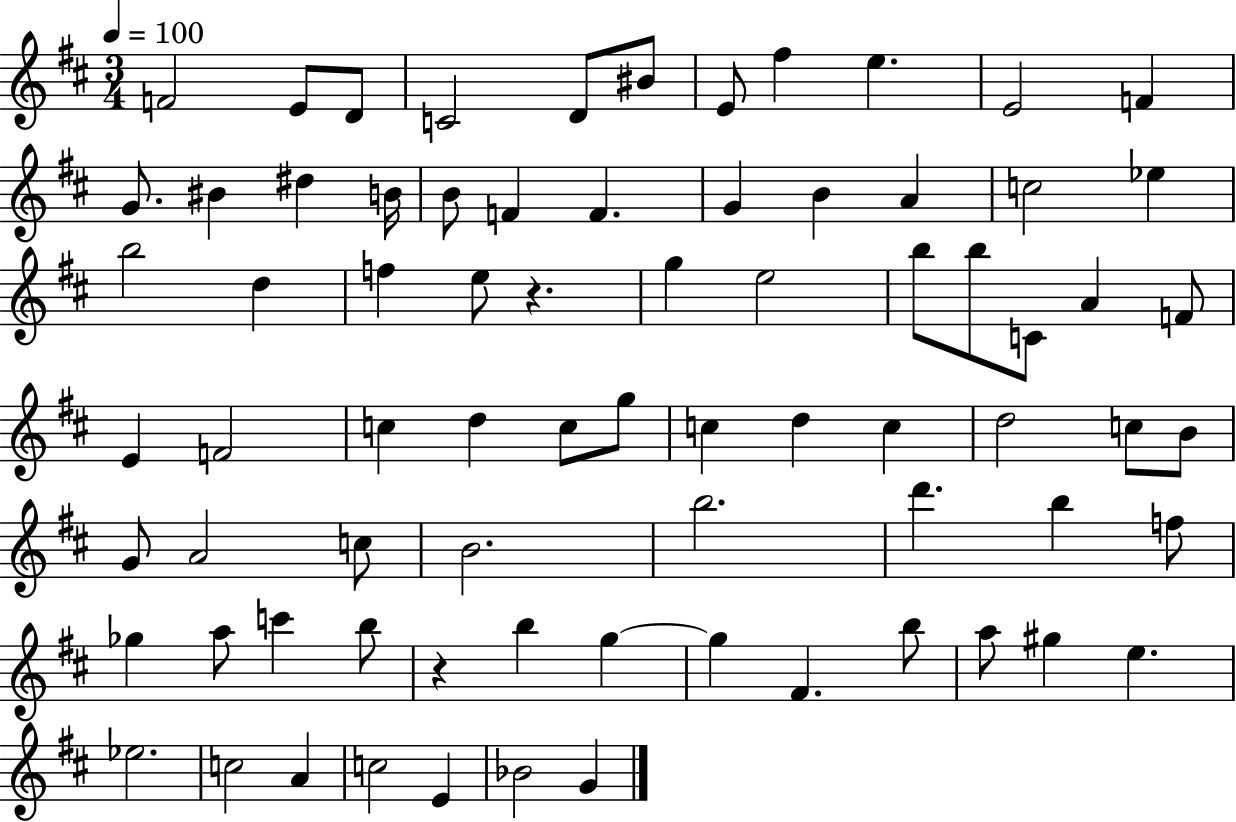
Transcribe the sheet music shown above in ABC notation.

X:1
T:
M:3/4
L:1/8
Q:1/4=100
K:D
=F4 E D | =C4 D ^B | E f2 e3 | E4 =F2 |
G3/2 ^B2 ^d2 =B/2 | B =F2 =F3 | G2 B2 A2 | =c4 _e2 |
b4 d2 | =f2 e z3 | g2 e4 | b b =C A2 =F |
E2 =F4 | =c2 d2 =c g | =c2 d2 =c2 | d4 =c B |
G A4 =c | B6 | b6 | d'3 b2 =f |
_g2 a =c'2 b | z2 b2 g2- | g2 F3 b | a ^g2 e3 |
_e6 | =c4 A2 | =c4 E2 | _B4 G2 |]